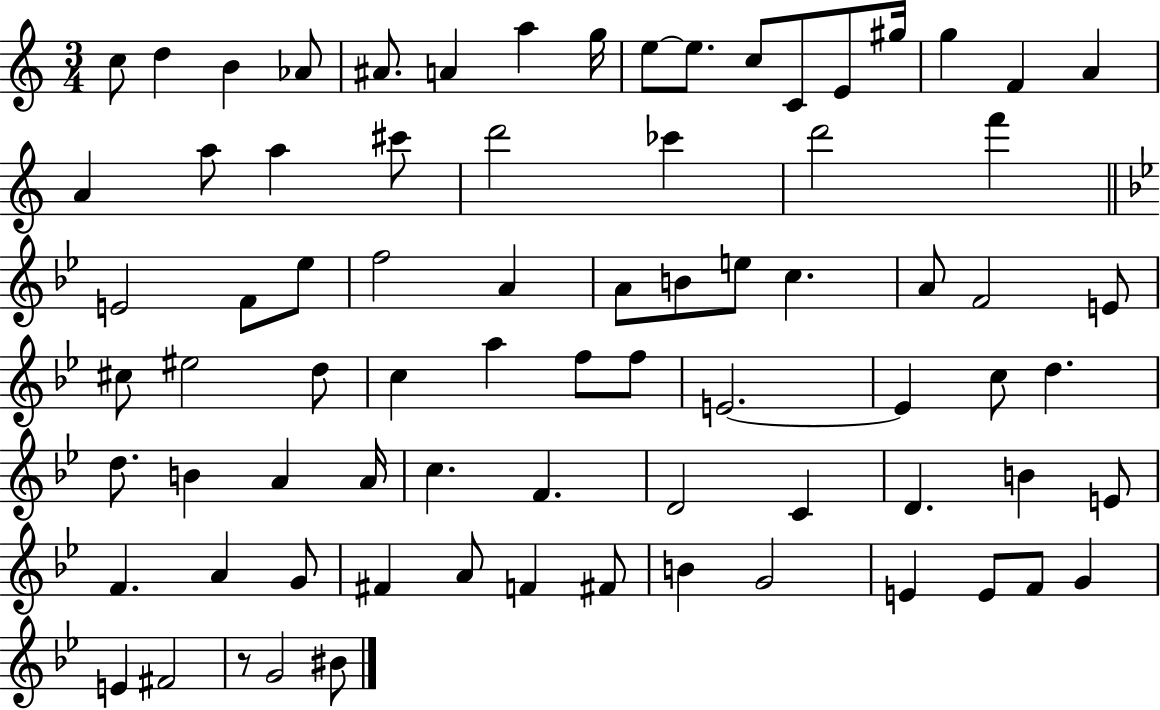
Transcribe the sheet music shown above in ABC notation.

X:1
T:
M:3/4
L:1/8
K:C
c d2 B2 _A | ^A3/2 =A2 =a2 g/2 | e- e3/2 c C E ^g/2 | g2 F2 A2 |
A2 a a2 ^c' | d'4 _c'2 | d'4 f'2 ||
K:Bb
=E4 F _e | f4 A2 | A =B =e c3 | A F4 =E |
^c ^e4 d | c2 a2 f f | =E6- | =E2 c d3 |
d3/2 =B2 A2 A/2 | c3 F3 | D4 C2 | D3 =B2 =E |
F3 A2 G | ^F2 A =F2 ^F | =B2 G4 | =E2 =E F G2 |
=E2 ^F4 | z G4 ^B |]